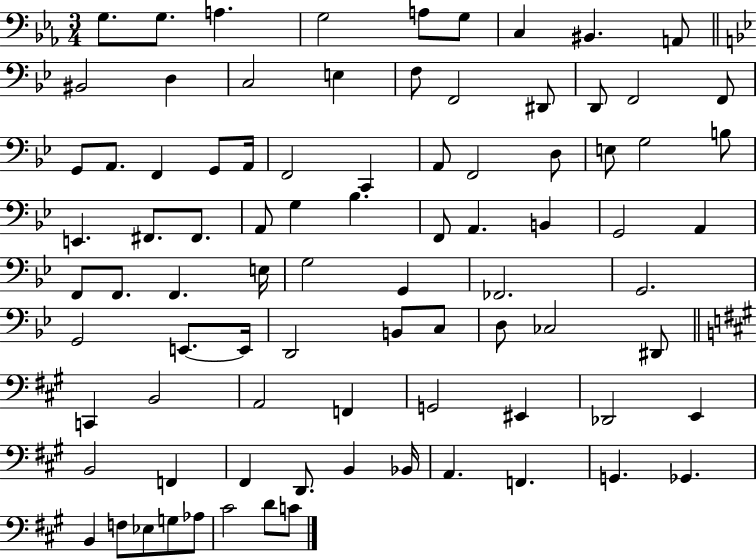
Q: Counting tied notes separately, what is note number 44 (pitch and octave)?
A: F2